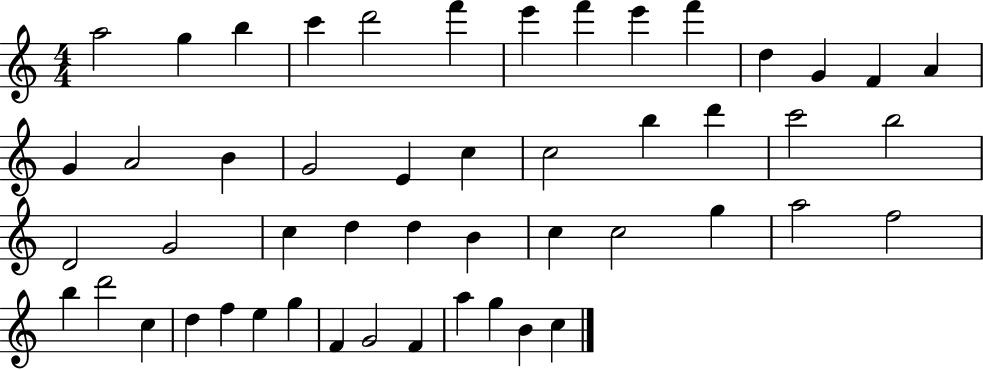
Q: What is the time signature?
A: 4/4